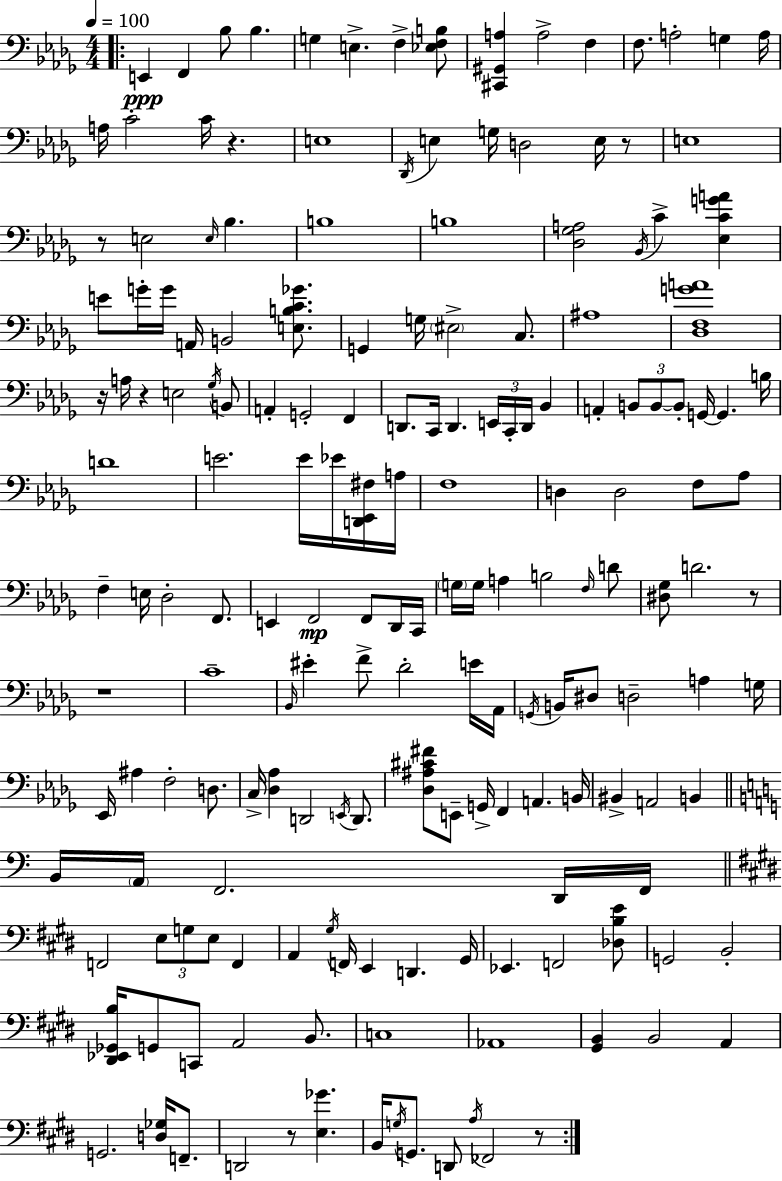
E2/q F2/q Bb3/e Bb3/q. G3/q E3/q. F3/q [Eb3,F3,B3]/e [C#2,G#2,A3]/q A3/h F3/q F3/e. A3/h G3/q A3/s A3/s C4/h C4/s R/q. E3/w {Db2/s} E3/q G3/s D3/h E3/s R/e E3/w R/e E3/h {E3/s} Bb3/q. B3/w B3/w [Db3,Gb3,A3]/h {Bb2/s} C4/q [Eb3,C4,G4,A4]/q E4/e G4/s G4/s A2/s B2/h [E3,B3,C4,Gb4]/e. G2/q G3/s E#3/h C3/e. A#3/w [Db3,F3,G4,A4]/w R/s A3/s R/q E3/h {Gb3/s} B2/e A2/q G2/h F2/q D2/e. C2/s D2/q. 3(E2/s C2/s D2/s) Bb2/q A2/q 3(B2/e B2/e B2/e) G2/s G2/q. B3/s D4/w E4/h. E4/s Eb4/s [D2,Eb2,F#3]/s A3/s F3/w D3/q D3/h F3/e Ab3/e F3/q E3/s Db3/h F2/e. E2/q F2/h F2/e Db2/s C2/s G3/s G3/s A3/q B3/h {F3/s} D4/e [D#3,Gb3]/e D4/h. R/e R/w C4/w {Bb2/s} E#4/q F4/e Db4/h E4/s Ab2/s {G2/s} B2/s D#3/e D3/h A3/q G3/s Eb2/s A#3/q F3/h D3/e. C3/s [Db3,Ab3]/q D2/h {E2/s} D2/e. [Db3,A#3,C#4,F#4]/e E2/e G2/s F2/q A2/q. B2/s B#2/q A2/h B2/q B2/s A2/s F2/h. D2/s F2/s F2/h 3(E3/e G3/e E3/e) F2/q A2/q {G#3/s} F2/s E2/q D2/q. G#2/s Eb2/q. F2/h [Db3,B3,E4]/e G2/h B2/h [D#2,Eb2,Gb2,B3]/s G2/e C2/e A2/h B2/e. C3/w Ab2/w [G#2,B2]/q B2/h A2/q G2/h. [D3,Gb3]/s F2/e. D2/h R/e [E3,Gb4]/q. B2/s {G3/s} G2/e. D2/e {A3/s} Fb2/h R/e